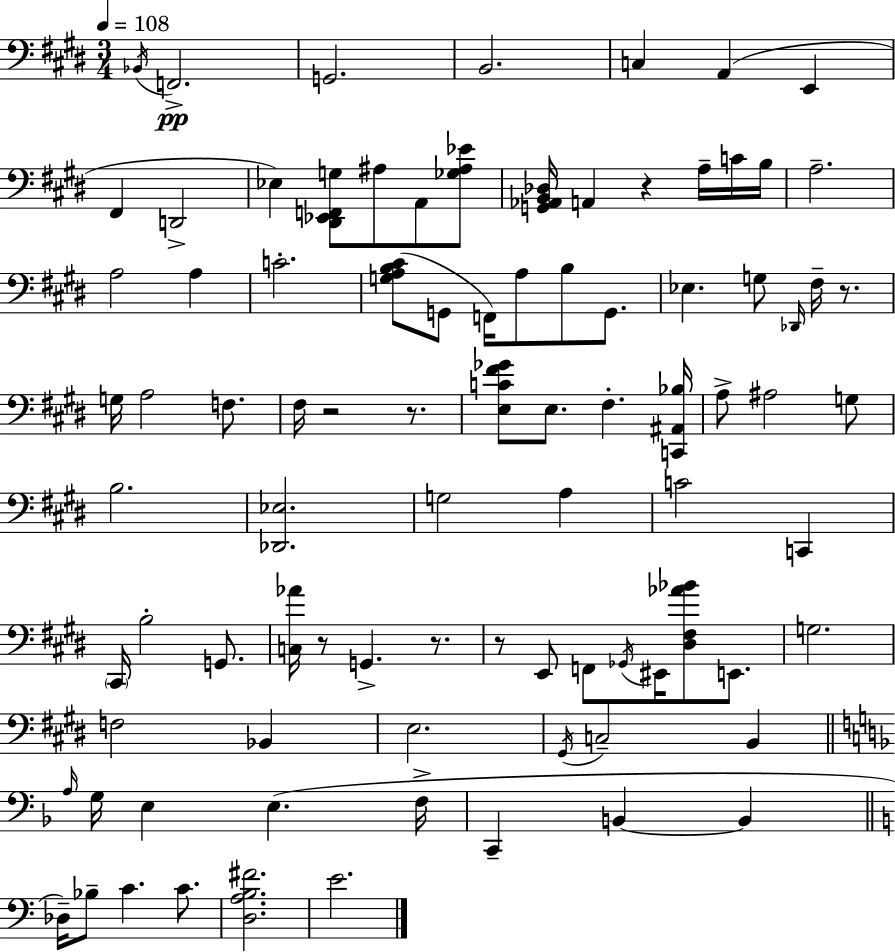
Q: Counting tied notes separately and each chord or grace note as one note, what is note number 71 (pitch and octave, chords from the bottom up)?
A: E3